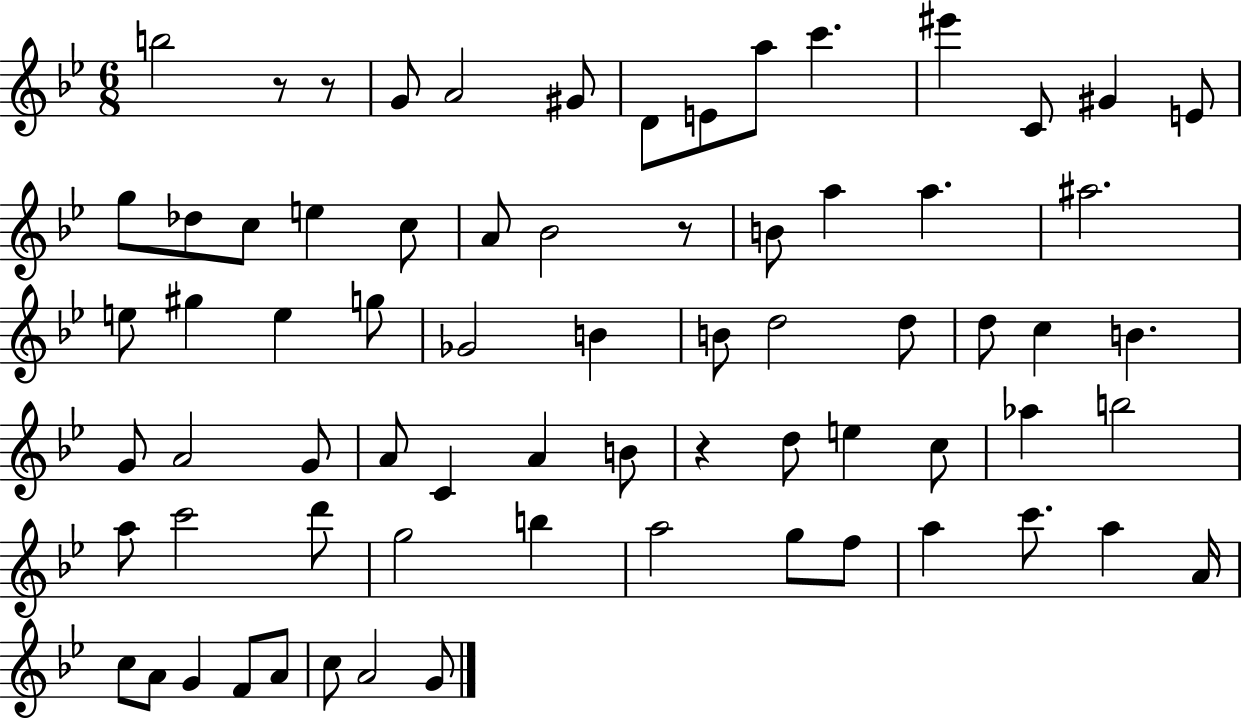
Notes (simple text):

B5/h R/e R/e G4/e A4/h G#4/e D4/e E4/e A5/e C6/q. E#6/q C4/e G#4/q E4/e G5/e Db5/e C5/e E5/q C5/e A4/e Bb4/h R/e B4/e A5/q A5/q. A#5/h. E5/e G#5/q E5/q G5/e Gb4/h B4/q B4/e D5/h D5/e D5/e C5/q B4/q. G4/e A4/h G4/e A4/e C4/q A4/q B4/e R/q D5/e E5/q C5/e Ab5/q B5/h A5/e C6/h D6/e G5/h B5/q A5/h G5/e F5/e A5/q C6/e. A5/q A4/s C5/e A4/e G4/q F4/e A4/e C5/e A4/h G4/e